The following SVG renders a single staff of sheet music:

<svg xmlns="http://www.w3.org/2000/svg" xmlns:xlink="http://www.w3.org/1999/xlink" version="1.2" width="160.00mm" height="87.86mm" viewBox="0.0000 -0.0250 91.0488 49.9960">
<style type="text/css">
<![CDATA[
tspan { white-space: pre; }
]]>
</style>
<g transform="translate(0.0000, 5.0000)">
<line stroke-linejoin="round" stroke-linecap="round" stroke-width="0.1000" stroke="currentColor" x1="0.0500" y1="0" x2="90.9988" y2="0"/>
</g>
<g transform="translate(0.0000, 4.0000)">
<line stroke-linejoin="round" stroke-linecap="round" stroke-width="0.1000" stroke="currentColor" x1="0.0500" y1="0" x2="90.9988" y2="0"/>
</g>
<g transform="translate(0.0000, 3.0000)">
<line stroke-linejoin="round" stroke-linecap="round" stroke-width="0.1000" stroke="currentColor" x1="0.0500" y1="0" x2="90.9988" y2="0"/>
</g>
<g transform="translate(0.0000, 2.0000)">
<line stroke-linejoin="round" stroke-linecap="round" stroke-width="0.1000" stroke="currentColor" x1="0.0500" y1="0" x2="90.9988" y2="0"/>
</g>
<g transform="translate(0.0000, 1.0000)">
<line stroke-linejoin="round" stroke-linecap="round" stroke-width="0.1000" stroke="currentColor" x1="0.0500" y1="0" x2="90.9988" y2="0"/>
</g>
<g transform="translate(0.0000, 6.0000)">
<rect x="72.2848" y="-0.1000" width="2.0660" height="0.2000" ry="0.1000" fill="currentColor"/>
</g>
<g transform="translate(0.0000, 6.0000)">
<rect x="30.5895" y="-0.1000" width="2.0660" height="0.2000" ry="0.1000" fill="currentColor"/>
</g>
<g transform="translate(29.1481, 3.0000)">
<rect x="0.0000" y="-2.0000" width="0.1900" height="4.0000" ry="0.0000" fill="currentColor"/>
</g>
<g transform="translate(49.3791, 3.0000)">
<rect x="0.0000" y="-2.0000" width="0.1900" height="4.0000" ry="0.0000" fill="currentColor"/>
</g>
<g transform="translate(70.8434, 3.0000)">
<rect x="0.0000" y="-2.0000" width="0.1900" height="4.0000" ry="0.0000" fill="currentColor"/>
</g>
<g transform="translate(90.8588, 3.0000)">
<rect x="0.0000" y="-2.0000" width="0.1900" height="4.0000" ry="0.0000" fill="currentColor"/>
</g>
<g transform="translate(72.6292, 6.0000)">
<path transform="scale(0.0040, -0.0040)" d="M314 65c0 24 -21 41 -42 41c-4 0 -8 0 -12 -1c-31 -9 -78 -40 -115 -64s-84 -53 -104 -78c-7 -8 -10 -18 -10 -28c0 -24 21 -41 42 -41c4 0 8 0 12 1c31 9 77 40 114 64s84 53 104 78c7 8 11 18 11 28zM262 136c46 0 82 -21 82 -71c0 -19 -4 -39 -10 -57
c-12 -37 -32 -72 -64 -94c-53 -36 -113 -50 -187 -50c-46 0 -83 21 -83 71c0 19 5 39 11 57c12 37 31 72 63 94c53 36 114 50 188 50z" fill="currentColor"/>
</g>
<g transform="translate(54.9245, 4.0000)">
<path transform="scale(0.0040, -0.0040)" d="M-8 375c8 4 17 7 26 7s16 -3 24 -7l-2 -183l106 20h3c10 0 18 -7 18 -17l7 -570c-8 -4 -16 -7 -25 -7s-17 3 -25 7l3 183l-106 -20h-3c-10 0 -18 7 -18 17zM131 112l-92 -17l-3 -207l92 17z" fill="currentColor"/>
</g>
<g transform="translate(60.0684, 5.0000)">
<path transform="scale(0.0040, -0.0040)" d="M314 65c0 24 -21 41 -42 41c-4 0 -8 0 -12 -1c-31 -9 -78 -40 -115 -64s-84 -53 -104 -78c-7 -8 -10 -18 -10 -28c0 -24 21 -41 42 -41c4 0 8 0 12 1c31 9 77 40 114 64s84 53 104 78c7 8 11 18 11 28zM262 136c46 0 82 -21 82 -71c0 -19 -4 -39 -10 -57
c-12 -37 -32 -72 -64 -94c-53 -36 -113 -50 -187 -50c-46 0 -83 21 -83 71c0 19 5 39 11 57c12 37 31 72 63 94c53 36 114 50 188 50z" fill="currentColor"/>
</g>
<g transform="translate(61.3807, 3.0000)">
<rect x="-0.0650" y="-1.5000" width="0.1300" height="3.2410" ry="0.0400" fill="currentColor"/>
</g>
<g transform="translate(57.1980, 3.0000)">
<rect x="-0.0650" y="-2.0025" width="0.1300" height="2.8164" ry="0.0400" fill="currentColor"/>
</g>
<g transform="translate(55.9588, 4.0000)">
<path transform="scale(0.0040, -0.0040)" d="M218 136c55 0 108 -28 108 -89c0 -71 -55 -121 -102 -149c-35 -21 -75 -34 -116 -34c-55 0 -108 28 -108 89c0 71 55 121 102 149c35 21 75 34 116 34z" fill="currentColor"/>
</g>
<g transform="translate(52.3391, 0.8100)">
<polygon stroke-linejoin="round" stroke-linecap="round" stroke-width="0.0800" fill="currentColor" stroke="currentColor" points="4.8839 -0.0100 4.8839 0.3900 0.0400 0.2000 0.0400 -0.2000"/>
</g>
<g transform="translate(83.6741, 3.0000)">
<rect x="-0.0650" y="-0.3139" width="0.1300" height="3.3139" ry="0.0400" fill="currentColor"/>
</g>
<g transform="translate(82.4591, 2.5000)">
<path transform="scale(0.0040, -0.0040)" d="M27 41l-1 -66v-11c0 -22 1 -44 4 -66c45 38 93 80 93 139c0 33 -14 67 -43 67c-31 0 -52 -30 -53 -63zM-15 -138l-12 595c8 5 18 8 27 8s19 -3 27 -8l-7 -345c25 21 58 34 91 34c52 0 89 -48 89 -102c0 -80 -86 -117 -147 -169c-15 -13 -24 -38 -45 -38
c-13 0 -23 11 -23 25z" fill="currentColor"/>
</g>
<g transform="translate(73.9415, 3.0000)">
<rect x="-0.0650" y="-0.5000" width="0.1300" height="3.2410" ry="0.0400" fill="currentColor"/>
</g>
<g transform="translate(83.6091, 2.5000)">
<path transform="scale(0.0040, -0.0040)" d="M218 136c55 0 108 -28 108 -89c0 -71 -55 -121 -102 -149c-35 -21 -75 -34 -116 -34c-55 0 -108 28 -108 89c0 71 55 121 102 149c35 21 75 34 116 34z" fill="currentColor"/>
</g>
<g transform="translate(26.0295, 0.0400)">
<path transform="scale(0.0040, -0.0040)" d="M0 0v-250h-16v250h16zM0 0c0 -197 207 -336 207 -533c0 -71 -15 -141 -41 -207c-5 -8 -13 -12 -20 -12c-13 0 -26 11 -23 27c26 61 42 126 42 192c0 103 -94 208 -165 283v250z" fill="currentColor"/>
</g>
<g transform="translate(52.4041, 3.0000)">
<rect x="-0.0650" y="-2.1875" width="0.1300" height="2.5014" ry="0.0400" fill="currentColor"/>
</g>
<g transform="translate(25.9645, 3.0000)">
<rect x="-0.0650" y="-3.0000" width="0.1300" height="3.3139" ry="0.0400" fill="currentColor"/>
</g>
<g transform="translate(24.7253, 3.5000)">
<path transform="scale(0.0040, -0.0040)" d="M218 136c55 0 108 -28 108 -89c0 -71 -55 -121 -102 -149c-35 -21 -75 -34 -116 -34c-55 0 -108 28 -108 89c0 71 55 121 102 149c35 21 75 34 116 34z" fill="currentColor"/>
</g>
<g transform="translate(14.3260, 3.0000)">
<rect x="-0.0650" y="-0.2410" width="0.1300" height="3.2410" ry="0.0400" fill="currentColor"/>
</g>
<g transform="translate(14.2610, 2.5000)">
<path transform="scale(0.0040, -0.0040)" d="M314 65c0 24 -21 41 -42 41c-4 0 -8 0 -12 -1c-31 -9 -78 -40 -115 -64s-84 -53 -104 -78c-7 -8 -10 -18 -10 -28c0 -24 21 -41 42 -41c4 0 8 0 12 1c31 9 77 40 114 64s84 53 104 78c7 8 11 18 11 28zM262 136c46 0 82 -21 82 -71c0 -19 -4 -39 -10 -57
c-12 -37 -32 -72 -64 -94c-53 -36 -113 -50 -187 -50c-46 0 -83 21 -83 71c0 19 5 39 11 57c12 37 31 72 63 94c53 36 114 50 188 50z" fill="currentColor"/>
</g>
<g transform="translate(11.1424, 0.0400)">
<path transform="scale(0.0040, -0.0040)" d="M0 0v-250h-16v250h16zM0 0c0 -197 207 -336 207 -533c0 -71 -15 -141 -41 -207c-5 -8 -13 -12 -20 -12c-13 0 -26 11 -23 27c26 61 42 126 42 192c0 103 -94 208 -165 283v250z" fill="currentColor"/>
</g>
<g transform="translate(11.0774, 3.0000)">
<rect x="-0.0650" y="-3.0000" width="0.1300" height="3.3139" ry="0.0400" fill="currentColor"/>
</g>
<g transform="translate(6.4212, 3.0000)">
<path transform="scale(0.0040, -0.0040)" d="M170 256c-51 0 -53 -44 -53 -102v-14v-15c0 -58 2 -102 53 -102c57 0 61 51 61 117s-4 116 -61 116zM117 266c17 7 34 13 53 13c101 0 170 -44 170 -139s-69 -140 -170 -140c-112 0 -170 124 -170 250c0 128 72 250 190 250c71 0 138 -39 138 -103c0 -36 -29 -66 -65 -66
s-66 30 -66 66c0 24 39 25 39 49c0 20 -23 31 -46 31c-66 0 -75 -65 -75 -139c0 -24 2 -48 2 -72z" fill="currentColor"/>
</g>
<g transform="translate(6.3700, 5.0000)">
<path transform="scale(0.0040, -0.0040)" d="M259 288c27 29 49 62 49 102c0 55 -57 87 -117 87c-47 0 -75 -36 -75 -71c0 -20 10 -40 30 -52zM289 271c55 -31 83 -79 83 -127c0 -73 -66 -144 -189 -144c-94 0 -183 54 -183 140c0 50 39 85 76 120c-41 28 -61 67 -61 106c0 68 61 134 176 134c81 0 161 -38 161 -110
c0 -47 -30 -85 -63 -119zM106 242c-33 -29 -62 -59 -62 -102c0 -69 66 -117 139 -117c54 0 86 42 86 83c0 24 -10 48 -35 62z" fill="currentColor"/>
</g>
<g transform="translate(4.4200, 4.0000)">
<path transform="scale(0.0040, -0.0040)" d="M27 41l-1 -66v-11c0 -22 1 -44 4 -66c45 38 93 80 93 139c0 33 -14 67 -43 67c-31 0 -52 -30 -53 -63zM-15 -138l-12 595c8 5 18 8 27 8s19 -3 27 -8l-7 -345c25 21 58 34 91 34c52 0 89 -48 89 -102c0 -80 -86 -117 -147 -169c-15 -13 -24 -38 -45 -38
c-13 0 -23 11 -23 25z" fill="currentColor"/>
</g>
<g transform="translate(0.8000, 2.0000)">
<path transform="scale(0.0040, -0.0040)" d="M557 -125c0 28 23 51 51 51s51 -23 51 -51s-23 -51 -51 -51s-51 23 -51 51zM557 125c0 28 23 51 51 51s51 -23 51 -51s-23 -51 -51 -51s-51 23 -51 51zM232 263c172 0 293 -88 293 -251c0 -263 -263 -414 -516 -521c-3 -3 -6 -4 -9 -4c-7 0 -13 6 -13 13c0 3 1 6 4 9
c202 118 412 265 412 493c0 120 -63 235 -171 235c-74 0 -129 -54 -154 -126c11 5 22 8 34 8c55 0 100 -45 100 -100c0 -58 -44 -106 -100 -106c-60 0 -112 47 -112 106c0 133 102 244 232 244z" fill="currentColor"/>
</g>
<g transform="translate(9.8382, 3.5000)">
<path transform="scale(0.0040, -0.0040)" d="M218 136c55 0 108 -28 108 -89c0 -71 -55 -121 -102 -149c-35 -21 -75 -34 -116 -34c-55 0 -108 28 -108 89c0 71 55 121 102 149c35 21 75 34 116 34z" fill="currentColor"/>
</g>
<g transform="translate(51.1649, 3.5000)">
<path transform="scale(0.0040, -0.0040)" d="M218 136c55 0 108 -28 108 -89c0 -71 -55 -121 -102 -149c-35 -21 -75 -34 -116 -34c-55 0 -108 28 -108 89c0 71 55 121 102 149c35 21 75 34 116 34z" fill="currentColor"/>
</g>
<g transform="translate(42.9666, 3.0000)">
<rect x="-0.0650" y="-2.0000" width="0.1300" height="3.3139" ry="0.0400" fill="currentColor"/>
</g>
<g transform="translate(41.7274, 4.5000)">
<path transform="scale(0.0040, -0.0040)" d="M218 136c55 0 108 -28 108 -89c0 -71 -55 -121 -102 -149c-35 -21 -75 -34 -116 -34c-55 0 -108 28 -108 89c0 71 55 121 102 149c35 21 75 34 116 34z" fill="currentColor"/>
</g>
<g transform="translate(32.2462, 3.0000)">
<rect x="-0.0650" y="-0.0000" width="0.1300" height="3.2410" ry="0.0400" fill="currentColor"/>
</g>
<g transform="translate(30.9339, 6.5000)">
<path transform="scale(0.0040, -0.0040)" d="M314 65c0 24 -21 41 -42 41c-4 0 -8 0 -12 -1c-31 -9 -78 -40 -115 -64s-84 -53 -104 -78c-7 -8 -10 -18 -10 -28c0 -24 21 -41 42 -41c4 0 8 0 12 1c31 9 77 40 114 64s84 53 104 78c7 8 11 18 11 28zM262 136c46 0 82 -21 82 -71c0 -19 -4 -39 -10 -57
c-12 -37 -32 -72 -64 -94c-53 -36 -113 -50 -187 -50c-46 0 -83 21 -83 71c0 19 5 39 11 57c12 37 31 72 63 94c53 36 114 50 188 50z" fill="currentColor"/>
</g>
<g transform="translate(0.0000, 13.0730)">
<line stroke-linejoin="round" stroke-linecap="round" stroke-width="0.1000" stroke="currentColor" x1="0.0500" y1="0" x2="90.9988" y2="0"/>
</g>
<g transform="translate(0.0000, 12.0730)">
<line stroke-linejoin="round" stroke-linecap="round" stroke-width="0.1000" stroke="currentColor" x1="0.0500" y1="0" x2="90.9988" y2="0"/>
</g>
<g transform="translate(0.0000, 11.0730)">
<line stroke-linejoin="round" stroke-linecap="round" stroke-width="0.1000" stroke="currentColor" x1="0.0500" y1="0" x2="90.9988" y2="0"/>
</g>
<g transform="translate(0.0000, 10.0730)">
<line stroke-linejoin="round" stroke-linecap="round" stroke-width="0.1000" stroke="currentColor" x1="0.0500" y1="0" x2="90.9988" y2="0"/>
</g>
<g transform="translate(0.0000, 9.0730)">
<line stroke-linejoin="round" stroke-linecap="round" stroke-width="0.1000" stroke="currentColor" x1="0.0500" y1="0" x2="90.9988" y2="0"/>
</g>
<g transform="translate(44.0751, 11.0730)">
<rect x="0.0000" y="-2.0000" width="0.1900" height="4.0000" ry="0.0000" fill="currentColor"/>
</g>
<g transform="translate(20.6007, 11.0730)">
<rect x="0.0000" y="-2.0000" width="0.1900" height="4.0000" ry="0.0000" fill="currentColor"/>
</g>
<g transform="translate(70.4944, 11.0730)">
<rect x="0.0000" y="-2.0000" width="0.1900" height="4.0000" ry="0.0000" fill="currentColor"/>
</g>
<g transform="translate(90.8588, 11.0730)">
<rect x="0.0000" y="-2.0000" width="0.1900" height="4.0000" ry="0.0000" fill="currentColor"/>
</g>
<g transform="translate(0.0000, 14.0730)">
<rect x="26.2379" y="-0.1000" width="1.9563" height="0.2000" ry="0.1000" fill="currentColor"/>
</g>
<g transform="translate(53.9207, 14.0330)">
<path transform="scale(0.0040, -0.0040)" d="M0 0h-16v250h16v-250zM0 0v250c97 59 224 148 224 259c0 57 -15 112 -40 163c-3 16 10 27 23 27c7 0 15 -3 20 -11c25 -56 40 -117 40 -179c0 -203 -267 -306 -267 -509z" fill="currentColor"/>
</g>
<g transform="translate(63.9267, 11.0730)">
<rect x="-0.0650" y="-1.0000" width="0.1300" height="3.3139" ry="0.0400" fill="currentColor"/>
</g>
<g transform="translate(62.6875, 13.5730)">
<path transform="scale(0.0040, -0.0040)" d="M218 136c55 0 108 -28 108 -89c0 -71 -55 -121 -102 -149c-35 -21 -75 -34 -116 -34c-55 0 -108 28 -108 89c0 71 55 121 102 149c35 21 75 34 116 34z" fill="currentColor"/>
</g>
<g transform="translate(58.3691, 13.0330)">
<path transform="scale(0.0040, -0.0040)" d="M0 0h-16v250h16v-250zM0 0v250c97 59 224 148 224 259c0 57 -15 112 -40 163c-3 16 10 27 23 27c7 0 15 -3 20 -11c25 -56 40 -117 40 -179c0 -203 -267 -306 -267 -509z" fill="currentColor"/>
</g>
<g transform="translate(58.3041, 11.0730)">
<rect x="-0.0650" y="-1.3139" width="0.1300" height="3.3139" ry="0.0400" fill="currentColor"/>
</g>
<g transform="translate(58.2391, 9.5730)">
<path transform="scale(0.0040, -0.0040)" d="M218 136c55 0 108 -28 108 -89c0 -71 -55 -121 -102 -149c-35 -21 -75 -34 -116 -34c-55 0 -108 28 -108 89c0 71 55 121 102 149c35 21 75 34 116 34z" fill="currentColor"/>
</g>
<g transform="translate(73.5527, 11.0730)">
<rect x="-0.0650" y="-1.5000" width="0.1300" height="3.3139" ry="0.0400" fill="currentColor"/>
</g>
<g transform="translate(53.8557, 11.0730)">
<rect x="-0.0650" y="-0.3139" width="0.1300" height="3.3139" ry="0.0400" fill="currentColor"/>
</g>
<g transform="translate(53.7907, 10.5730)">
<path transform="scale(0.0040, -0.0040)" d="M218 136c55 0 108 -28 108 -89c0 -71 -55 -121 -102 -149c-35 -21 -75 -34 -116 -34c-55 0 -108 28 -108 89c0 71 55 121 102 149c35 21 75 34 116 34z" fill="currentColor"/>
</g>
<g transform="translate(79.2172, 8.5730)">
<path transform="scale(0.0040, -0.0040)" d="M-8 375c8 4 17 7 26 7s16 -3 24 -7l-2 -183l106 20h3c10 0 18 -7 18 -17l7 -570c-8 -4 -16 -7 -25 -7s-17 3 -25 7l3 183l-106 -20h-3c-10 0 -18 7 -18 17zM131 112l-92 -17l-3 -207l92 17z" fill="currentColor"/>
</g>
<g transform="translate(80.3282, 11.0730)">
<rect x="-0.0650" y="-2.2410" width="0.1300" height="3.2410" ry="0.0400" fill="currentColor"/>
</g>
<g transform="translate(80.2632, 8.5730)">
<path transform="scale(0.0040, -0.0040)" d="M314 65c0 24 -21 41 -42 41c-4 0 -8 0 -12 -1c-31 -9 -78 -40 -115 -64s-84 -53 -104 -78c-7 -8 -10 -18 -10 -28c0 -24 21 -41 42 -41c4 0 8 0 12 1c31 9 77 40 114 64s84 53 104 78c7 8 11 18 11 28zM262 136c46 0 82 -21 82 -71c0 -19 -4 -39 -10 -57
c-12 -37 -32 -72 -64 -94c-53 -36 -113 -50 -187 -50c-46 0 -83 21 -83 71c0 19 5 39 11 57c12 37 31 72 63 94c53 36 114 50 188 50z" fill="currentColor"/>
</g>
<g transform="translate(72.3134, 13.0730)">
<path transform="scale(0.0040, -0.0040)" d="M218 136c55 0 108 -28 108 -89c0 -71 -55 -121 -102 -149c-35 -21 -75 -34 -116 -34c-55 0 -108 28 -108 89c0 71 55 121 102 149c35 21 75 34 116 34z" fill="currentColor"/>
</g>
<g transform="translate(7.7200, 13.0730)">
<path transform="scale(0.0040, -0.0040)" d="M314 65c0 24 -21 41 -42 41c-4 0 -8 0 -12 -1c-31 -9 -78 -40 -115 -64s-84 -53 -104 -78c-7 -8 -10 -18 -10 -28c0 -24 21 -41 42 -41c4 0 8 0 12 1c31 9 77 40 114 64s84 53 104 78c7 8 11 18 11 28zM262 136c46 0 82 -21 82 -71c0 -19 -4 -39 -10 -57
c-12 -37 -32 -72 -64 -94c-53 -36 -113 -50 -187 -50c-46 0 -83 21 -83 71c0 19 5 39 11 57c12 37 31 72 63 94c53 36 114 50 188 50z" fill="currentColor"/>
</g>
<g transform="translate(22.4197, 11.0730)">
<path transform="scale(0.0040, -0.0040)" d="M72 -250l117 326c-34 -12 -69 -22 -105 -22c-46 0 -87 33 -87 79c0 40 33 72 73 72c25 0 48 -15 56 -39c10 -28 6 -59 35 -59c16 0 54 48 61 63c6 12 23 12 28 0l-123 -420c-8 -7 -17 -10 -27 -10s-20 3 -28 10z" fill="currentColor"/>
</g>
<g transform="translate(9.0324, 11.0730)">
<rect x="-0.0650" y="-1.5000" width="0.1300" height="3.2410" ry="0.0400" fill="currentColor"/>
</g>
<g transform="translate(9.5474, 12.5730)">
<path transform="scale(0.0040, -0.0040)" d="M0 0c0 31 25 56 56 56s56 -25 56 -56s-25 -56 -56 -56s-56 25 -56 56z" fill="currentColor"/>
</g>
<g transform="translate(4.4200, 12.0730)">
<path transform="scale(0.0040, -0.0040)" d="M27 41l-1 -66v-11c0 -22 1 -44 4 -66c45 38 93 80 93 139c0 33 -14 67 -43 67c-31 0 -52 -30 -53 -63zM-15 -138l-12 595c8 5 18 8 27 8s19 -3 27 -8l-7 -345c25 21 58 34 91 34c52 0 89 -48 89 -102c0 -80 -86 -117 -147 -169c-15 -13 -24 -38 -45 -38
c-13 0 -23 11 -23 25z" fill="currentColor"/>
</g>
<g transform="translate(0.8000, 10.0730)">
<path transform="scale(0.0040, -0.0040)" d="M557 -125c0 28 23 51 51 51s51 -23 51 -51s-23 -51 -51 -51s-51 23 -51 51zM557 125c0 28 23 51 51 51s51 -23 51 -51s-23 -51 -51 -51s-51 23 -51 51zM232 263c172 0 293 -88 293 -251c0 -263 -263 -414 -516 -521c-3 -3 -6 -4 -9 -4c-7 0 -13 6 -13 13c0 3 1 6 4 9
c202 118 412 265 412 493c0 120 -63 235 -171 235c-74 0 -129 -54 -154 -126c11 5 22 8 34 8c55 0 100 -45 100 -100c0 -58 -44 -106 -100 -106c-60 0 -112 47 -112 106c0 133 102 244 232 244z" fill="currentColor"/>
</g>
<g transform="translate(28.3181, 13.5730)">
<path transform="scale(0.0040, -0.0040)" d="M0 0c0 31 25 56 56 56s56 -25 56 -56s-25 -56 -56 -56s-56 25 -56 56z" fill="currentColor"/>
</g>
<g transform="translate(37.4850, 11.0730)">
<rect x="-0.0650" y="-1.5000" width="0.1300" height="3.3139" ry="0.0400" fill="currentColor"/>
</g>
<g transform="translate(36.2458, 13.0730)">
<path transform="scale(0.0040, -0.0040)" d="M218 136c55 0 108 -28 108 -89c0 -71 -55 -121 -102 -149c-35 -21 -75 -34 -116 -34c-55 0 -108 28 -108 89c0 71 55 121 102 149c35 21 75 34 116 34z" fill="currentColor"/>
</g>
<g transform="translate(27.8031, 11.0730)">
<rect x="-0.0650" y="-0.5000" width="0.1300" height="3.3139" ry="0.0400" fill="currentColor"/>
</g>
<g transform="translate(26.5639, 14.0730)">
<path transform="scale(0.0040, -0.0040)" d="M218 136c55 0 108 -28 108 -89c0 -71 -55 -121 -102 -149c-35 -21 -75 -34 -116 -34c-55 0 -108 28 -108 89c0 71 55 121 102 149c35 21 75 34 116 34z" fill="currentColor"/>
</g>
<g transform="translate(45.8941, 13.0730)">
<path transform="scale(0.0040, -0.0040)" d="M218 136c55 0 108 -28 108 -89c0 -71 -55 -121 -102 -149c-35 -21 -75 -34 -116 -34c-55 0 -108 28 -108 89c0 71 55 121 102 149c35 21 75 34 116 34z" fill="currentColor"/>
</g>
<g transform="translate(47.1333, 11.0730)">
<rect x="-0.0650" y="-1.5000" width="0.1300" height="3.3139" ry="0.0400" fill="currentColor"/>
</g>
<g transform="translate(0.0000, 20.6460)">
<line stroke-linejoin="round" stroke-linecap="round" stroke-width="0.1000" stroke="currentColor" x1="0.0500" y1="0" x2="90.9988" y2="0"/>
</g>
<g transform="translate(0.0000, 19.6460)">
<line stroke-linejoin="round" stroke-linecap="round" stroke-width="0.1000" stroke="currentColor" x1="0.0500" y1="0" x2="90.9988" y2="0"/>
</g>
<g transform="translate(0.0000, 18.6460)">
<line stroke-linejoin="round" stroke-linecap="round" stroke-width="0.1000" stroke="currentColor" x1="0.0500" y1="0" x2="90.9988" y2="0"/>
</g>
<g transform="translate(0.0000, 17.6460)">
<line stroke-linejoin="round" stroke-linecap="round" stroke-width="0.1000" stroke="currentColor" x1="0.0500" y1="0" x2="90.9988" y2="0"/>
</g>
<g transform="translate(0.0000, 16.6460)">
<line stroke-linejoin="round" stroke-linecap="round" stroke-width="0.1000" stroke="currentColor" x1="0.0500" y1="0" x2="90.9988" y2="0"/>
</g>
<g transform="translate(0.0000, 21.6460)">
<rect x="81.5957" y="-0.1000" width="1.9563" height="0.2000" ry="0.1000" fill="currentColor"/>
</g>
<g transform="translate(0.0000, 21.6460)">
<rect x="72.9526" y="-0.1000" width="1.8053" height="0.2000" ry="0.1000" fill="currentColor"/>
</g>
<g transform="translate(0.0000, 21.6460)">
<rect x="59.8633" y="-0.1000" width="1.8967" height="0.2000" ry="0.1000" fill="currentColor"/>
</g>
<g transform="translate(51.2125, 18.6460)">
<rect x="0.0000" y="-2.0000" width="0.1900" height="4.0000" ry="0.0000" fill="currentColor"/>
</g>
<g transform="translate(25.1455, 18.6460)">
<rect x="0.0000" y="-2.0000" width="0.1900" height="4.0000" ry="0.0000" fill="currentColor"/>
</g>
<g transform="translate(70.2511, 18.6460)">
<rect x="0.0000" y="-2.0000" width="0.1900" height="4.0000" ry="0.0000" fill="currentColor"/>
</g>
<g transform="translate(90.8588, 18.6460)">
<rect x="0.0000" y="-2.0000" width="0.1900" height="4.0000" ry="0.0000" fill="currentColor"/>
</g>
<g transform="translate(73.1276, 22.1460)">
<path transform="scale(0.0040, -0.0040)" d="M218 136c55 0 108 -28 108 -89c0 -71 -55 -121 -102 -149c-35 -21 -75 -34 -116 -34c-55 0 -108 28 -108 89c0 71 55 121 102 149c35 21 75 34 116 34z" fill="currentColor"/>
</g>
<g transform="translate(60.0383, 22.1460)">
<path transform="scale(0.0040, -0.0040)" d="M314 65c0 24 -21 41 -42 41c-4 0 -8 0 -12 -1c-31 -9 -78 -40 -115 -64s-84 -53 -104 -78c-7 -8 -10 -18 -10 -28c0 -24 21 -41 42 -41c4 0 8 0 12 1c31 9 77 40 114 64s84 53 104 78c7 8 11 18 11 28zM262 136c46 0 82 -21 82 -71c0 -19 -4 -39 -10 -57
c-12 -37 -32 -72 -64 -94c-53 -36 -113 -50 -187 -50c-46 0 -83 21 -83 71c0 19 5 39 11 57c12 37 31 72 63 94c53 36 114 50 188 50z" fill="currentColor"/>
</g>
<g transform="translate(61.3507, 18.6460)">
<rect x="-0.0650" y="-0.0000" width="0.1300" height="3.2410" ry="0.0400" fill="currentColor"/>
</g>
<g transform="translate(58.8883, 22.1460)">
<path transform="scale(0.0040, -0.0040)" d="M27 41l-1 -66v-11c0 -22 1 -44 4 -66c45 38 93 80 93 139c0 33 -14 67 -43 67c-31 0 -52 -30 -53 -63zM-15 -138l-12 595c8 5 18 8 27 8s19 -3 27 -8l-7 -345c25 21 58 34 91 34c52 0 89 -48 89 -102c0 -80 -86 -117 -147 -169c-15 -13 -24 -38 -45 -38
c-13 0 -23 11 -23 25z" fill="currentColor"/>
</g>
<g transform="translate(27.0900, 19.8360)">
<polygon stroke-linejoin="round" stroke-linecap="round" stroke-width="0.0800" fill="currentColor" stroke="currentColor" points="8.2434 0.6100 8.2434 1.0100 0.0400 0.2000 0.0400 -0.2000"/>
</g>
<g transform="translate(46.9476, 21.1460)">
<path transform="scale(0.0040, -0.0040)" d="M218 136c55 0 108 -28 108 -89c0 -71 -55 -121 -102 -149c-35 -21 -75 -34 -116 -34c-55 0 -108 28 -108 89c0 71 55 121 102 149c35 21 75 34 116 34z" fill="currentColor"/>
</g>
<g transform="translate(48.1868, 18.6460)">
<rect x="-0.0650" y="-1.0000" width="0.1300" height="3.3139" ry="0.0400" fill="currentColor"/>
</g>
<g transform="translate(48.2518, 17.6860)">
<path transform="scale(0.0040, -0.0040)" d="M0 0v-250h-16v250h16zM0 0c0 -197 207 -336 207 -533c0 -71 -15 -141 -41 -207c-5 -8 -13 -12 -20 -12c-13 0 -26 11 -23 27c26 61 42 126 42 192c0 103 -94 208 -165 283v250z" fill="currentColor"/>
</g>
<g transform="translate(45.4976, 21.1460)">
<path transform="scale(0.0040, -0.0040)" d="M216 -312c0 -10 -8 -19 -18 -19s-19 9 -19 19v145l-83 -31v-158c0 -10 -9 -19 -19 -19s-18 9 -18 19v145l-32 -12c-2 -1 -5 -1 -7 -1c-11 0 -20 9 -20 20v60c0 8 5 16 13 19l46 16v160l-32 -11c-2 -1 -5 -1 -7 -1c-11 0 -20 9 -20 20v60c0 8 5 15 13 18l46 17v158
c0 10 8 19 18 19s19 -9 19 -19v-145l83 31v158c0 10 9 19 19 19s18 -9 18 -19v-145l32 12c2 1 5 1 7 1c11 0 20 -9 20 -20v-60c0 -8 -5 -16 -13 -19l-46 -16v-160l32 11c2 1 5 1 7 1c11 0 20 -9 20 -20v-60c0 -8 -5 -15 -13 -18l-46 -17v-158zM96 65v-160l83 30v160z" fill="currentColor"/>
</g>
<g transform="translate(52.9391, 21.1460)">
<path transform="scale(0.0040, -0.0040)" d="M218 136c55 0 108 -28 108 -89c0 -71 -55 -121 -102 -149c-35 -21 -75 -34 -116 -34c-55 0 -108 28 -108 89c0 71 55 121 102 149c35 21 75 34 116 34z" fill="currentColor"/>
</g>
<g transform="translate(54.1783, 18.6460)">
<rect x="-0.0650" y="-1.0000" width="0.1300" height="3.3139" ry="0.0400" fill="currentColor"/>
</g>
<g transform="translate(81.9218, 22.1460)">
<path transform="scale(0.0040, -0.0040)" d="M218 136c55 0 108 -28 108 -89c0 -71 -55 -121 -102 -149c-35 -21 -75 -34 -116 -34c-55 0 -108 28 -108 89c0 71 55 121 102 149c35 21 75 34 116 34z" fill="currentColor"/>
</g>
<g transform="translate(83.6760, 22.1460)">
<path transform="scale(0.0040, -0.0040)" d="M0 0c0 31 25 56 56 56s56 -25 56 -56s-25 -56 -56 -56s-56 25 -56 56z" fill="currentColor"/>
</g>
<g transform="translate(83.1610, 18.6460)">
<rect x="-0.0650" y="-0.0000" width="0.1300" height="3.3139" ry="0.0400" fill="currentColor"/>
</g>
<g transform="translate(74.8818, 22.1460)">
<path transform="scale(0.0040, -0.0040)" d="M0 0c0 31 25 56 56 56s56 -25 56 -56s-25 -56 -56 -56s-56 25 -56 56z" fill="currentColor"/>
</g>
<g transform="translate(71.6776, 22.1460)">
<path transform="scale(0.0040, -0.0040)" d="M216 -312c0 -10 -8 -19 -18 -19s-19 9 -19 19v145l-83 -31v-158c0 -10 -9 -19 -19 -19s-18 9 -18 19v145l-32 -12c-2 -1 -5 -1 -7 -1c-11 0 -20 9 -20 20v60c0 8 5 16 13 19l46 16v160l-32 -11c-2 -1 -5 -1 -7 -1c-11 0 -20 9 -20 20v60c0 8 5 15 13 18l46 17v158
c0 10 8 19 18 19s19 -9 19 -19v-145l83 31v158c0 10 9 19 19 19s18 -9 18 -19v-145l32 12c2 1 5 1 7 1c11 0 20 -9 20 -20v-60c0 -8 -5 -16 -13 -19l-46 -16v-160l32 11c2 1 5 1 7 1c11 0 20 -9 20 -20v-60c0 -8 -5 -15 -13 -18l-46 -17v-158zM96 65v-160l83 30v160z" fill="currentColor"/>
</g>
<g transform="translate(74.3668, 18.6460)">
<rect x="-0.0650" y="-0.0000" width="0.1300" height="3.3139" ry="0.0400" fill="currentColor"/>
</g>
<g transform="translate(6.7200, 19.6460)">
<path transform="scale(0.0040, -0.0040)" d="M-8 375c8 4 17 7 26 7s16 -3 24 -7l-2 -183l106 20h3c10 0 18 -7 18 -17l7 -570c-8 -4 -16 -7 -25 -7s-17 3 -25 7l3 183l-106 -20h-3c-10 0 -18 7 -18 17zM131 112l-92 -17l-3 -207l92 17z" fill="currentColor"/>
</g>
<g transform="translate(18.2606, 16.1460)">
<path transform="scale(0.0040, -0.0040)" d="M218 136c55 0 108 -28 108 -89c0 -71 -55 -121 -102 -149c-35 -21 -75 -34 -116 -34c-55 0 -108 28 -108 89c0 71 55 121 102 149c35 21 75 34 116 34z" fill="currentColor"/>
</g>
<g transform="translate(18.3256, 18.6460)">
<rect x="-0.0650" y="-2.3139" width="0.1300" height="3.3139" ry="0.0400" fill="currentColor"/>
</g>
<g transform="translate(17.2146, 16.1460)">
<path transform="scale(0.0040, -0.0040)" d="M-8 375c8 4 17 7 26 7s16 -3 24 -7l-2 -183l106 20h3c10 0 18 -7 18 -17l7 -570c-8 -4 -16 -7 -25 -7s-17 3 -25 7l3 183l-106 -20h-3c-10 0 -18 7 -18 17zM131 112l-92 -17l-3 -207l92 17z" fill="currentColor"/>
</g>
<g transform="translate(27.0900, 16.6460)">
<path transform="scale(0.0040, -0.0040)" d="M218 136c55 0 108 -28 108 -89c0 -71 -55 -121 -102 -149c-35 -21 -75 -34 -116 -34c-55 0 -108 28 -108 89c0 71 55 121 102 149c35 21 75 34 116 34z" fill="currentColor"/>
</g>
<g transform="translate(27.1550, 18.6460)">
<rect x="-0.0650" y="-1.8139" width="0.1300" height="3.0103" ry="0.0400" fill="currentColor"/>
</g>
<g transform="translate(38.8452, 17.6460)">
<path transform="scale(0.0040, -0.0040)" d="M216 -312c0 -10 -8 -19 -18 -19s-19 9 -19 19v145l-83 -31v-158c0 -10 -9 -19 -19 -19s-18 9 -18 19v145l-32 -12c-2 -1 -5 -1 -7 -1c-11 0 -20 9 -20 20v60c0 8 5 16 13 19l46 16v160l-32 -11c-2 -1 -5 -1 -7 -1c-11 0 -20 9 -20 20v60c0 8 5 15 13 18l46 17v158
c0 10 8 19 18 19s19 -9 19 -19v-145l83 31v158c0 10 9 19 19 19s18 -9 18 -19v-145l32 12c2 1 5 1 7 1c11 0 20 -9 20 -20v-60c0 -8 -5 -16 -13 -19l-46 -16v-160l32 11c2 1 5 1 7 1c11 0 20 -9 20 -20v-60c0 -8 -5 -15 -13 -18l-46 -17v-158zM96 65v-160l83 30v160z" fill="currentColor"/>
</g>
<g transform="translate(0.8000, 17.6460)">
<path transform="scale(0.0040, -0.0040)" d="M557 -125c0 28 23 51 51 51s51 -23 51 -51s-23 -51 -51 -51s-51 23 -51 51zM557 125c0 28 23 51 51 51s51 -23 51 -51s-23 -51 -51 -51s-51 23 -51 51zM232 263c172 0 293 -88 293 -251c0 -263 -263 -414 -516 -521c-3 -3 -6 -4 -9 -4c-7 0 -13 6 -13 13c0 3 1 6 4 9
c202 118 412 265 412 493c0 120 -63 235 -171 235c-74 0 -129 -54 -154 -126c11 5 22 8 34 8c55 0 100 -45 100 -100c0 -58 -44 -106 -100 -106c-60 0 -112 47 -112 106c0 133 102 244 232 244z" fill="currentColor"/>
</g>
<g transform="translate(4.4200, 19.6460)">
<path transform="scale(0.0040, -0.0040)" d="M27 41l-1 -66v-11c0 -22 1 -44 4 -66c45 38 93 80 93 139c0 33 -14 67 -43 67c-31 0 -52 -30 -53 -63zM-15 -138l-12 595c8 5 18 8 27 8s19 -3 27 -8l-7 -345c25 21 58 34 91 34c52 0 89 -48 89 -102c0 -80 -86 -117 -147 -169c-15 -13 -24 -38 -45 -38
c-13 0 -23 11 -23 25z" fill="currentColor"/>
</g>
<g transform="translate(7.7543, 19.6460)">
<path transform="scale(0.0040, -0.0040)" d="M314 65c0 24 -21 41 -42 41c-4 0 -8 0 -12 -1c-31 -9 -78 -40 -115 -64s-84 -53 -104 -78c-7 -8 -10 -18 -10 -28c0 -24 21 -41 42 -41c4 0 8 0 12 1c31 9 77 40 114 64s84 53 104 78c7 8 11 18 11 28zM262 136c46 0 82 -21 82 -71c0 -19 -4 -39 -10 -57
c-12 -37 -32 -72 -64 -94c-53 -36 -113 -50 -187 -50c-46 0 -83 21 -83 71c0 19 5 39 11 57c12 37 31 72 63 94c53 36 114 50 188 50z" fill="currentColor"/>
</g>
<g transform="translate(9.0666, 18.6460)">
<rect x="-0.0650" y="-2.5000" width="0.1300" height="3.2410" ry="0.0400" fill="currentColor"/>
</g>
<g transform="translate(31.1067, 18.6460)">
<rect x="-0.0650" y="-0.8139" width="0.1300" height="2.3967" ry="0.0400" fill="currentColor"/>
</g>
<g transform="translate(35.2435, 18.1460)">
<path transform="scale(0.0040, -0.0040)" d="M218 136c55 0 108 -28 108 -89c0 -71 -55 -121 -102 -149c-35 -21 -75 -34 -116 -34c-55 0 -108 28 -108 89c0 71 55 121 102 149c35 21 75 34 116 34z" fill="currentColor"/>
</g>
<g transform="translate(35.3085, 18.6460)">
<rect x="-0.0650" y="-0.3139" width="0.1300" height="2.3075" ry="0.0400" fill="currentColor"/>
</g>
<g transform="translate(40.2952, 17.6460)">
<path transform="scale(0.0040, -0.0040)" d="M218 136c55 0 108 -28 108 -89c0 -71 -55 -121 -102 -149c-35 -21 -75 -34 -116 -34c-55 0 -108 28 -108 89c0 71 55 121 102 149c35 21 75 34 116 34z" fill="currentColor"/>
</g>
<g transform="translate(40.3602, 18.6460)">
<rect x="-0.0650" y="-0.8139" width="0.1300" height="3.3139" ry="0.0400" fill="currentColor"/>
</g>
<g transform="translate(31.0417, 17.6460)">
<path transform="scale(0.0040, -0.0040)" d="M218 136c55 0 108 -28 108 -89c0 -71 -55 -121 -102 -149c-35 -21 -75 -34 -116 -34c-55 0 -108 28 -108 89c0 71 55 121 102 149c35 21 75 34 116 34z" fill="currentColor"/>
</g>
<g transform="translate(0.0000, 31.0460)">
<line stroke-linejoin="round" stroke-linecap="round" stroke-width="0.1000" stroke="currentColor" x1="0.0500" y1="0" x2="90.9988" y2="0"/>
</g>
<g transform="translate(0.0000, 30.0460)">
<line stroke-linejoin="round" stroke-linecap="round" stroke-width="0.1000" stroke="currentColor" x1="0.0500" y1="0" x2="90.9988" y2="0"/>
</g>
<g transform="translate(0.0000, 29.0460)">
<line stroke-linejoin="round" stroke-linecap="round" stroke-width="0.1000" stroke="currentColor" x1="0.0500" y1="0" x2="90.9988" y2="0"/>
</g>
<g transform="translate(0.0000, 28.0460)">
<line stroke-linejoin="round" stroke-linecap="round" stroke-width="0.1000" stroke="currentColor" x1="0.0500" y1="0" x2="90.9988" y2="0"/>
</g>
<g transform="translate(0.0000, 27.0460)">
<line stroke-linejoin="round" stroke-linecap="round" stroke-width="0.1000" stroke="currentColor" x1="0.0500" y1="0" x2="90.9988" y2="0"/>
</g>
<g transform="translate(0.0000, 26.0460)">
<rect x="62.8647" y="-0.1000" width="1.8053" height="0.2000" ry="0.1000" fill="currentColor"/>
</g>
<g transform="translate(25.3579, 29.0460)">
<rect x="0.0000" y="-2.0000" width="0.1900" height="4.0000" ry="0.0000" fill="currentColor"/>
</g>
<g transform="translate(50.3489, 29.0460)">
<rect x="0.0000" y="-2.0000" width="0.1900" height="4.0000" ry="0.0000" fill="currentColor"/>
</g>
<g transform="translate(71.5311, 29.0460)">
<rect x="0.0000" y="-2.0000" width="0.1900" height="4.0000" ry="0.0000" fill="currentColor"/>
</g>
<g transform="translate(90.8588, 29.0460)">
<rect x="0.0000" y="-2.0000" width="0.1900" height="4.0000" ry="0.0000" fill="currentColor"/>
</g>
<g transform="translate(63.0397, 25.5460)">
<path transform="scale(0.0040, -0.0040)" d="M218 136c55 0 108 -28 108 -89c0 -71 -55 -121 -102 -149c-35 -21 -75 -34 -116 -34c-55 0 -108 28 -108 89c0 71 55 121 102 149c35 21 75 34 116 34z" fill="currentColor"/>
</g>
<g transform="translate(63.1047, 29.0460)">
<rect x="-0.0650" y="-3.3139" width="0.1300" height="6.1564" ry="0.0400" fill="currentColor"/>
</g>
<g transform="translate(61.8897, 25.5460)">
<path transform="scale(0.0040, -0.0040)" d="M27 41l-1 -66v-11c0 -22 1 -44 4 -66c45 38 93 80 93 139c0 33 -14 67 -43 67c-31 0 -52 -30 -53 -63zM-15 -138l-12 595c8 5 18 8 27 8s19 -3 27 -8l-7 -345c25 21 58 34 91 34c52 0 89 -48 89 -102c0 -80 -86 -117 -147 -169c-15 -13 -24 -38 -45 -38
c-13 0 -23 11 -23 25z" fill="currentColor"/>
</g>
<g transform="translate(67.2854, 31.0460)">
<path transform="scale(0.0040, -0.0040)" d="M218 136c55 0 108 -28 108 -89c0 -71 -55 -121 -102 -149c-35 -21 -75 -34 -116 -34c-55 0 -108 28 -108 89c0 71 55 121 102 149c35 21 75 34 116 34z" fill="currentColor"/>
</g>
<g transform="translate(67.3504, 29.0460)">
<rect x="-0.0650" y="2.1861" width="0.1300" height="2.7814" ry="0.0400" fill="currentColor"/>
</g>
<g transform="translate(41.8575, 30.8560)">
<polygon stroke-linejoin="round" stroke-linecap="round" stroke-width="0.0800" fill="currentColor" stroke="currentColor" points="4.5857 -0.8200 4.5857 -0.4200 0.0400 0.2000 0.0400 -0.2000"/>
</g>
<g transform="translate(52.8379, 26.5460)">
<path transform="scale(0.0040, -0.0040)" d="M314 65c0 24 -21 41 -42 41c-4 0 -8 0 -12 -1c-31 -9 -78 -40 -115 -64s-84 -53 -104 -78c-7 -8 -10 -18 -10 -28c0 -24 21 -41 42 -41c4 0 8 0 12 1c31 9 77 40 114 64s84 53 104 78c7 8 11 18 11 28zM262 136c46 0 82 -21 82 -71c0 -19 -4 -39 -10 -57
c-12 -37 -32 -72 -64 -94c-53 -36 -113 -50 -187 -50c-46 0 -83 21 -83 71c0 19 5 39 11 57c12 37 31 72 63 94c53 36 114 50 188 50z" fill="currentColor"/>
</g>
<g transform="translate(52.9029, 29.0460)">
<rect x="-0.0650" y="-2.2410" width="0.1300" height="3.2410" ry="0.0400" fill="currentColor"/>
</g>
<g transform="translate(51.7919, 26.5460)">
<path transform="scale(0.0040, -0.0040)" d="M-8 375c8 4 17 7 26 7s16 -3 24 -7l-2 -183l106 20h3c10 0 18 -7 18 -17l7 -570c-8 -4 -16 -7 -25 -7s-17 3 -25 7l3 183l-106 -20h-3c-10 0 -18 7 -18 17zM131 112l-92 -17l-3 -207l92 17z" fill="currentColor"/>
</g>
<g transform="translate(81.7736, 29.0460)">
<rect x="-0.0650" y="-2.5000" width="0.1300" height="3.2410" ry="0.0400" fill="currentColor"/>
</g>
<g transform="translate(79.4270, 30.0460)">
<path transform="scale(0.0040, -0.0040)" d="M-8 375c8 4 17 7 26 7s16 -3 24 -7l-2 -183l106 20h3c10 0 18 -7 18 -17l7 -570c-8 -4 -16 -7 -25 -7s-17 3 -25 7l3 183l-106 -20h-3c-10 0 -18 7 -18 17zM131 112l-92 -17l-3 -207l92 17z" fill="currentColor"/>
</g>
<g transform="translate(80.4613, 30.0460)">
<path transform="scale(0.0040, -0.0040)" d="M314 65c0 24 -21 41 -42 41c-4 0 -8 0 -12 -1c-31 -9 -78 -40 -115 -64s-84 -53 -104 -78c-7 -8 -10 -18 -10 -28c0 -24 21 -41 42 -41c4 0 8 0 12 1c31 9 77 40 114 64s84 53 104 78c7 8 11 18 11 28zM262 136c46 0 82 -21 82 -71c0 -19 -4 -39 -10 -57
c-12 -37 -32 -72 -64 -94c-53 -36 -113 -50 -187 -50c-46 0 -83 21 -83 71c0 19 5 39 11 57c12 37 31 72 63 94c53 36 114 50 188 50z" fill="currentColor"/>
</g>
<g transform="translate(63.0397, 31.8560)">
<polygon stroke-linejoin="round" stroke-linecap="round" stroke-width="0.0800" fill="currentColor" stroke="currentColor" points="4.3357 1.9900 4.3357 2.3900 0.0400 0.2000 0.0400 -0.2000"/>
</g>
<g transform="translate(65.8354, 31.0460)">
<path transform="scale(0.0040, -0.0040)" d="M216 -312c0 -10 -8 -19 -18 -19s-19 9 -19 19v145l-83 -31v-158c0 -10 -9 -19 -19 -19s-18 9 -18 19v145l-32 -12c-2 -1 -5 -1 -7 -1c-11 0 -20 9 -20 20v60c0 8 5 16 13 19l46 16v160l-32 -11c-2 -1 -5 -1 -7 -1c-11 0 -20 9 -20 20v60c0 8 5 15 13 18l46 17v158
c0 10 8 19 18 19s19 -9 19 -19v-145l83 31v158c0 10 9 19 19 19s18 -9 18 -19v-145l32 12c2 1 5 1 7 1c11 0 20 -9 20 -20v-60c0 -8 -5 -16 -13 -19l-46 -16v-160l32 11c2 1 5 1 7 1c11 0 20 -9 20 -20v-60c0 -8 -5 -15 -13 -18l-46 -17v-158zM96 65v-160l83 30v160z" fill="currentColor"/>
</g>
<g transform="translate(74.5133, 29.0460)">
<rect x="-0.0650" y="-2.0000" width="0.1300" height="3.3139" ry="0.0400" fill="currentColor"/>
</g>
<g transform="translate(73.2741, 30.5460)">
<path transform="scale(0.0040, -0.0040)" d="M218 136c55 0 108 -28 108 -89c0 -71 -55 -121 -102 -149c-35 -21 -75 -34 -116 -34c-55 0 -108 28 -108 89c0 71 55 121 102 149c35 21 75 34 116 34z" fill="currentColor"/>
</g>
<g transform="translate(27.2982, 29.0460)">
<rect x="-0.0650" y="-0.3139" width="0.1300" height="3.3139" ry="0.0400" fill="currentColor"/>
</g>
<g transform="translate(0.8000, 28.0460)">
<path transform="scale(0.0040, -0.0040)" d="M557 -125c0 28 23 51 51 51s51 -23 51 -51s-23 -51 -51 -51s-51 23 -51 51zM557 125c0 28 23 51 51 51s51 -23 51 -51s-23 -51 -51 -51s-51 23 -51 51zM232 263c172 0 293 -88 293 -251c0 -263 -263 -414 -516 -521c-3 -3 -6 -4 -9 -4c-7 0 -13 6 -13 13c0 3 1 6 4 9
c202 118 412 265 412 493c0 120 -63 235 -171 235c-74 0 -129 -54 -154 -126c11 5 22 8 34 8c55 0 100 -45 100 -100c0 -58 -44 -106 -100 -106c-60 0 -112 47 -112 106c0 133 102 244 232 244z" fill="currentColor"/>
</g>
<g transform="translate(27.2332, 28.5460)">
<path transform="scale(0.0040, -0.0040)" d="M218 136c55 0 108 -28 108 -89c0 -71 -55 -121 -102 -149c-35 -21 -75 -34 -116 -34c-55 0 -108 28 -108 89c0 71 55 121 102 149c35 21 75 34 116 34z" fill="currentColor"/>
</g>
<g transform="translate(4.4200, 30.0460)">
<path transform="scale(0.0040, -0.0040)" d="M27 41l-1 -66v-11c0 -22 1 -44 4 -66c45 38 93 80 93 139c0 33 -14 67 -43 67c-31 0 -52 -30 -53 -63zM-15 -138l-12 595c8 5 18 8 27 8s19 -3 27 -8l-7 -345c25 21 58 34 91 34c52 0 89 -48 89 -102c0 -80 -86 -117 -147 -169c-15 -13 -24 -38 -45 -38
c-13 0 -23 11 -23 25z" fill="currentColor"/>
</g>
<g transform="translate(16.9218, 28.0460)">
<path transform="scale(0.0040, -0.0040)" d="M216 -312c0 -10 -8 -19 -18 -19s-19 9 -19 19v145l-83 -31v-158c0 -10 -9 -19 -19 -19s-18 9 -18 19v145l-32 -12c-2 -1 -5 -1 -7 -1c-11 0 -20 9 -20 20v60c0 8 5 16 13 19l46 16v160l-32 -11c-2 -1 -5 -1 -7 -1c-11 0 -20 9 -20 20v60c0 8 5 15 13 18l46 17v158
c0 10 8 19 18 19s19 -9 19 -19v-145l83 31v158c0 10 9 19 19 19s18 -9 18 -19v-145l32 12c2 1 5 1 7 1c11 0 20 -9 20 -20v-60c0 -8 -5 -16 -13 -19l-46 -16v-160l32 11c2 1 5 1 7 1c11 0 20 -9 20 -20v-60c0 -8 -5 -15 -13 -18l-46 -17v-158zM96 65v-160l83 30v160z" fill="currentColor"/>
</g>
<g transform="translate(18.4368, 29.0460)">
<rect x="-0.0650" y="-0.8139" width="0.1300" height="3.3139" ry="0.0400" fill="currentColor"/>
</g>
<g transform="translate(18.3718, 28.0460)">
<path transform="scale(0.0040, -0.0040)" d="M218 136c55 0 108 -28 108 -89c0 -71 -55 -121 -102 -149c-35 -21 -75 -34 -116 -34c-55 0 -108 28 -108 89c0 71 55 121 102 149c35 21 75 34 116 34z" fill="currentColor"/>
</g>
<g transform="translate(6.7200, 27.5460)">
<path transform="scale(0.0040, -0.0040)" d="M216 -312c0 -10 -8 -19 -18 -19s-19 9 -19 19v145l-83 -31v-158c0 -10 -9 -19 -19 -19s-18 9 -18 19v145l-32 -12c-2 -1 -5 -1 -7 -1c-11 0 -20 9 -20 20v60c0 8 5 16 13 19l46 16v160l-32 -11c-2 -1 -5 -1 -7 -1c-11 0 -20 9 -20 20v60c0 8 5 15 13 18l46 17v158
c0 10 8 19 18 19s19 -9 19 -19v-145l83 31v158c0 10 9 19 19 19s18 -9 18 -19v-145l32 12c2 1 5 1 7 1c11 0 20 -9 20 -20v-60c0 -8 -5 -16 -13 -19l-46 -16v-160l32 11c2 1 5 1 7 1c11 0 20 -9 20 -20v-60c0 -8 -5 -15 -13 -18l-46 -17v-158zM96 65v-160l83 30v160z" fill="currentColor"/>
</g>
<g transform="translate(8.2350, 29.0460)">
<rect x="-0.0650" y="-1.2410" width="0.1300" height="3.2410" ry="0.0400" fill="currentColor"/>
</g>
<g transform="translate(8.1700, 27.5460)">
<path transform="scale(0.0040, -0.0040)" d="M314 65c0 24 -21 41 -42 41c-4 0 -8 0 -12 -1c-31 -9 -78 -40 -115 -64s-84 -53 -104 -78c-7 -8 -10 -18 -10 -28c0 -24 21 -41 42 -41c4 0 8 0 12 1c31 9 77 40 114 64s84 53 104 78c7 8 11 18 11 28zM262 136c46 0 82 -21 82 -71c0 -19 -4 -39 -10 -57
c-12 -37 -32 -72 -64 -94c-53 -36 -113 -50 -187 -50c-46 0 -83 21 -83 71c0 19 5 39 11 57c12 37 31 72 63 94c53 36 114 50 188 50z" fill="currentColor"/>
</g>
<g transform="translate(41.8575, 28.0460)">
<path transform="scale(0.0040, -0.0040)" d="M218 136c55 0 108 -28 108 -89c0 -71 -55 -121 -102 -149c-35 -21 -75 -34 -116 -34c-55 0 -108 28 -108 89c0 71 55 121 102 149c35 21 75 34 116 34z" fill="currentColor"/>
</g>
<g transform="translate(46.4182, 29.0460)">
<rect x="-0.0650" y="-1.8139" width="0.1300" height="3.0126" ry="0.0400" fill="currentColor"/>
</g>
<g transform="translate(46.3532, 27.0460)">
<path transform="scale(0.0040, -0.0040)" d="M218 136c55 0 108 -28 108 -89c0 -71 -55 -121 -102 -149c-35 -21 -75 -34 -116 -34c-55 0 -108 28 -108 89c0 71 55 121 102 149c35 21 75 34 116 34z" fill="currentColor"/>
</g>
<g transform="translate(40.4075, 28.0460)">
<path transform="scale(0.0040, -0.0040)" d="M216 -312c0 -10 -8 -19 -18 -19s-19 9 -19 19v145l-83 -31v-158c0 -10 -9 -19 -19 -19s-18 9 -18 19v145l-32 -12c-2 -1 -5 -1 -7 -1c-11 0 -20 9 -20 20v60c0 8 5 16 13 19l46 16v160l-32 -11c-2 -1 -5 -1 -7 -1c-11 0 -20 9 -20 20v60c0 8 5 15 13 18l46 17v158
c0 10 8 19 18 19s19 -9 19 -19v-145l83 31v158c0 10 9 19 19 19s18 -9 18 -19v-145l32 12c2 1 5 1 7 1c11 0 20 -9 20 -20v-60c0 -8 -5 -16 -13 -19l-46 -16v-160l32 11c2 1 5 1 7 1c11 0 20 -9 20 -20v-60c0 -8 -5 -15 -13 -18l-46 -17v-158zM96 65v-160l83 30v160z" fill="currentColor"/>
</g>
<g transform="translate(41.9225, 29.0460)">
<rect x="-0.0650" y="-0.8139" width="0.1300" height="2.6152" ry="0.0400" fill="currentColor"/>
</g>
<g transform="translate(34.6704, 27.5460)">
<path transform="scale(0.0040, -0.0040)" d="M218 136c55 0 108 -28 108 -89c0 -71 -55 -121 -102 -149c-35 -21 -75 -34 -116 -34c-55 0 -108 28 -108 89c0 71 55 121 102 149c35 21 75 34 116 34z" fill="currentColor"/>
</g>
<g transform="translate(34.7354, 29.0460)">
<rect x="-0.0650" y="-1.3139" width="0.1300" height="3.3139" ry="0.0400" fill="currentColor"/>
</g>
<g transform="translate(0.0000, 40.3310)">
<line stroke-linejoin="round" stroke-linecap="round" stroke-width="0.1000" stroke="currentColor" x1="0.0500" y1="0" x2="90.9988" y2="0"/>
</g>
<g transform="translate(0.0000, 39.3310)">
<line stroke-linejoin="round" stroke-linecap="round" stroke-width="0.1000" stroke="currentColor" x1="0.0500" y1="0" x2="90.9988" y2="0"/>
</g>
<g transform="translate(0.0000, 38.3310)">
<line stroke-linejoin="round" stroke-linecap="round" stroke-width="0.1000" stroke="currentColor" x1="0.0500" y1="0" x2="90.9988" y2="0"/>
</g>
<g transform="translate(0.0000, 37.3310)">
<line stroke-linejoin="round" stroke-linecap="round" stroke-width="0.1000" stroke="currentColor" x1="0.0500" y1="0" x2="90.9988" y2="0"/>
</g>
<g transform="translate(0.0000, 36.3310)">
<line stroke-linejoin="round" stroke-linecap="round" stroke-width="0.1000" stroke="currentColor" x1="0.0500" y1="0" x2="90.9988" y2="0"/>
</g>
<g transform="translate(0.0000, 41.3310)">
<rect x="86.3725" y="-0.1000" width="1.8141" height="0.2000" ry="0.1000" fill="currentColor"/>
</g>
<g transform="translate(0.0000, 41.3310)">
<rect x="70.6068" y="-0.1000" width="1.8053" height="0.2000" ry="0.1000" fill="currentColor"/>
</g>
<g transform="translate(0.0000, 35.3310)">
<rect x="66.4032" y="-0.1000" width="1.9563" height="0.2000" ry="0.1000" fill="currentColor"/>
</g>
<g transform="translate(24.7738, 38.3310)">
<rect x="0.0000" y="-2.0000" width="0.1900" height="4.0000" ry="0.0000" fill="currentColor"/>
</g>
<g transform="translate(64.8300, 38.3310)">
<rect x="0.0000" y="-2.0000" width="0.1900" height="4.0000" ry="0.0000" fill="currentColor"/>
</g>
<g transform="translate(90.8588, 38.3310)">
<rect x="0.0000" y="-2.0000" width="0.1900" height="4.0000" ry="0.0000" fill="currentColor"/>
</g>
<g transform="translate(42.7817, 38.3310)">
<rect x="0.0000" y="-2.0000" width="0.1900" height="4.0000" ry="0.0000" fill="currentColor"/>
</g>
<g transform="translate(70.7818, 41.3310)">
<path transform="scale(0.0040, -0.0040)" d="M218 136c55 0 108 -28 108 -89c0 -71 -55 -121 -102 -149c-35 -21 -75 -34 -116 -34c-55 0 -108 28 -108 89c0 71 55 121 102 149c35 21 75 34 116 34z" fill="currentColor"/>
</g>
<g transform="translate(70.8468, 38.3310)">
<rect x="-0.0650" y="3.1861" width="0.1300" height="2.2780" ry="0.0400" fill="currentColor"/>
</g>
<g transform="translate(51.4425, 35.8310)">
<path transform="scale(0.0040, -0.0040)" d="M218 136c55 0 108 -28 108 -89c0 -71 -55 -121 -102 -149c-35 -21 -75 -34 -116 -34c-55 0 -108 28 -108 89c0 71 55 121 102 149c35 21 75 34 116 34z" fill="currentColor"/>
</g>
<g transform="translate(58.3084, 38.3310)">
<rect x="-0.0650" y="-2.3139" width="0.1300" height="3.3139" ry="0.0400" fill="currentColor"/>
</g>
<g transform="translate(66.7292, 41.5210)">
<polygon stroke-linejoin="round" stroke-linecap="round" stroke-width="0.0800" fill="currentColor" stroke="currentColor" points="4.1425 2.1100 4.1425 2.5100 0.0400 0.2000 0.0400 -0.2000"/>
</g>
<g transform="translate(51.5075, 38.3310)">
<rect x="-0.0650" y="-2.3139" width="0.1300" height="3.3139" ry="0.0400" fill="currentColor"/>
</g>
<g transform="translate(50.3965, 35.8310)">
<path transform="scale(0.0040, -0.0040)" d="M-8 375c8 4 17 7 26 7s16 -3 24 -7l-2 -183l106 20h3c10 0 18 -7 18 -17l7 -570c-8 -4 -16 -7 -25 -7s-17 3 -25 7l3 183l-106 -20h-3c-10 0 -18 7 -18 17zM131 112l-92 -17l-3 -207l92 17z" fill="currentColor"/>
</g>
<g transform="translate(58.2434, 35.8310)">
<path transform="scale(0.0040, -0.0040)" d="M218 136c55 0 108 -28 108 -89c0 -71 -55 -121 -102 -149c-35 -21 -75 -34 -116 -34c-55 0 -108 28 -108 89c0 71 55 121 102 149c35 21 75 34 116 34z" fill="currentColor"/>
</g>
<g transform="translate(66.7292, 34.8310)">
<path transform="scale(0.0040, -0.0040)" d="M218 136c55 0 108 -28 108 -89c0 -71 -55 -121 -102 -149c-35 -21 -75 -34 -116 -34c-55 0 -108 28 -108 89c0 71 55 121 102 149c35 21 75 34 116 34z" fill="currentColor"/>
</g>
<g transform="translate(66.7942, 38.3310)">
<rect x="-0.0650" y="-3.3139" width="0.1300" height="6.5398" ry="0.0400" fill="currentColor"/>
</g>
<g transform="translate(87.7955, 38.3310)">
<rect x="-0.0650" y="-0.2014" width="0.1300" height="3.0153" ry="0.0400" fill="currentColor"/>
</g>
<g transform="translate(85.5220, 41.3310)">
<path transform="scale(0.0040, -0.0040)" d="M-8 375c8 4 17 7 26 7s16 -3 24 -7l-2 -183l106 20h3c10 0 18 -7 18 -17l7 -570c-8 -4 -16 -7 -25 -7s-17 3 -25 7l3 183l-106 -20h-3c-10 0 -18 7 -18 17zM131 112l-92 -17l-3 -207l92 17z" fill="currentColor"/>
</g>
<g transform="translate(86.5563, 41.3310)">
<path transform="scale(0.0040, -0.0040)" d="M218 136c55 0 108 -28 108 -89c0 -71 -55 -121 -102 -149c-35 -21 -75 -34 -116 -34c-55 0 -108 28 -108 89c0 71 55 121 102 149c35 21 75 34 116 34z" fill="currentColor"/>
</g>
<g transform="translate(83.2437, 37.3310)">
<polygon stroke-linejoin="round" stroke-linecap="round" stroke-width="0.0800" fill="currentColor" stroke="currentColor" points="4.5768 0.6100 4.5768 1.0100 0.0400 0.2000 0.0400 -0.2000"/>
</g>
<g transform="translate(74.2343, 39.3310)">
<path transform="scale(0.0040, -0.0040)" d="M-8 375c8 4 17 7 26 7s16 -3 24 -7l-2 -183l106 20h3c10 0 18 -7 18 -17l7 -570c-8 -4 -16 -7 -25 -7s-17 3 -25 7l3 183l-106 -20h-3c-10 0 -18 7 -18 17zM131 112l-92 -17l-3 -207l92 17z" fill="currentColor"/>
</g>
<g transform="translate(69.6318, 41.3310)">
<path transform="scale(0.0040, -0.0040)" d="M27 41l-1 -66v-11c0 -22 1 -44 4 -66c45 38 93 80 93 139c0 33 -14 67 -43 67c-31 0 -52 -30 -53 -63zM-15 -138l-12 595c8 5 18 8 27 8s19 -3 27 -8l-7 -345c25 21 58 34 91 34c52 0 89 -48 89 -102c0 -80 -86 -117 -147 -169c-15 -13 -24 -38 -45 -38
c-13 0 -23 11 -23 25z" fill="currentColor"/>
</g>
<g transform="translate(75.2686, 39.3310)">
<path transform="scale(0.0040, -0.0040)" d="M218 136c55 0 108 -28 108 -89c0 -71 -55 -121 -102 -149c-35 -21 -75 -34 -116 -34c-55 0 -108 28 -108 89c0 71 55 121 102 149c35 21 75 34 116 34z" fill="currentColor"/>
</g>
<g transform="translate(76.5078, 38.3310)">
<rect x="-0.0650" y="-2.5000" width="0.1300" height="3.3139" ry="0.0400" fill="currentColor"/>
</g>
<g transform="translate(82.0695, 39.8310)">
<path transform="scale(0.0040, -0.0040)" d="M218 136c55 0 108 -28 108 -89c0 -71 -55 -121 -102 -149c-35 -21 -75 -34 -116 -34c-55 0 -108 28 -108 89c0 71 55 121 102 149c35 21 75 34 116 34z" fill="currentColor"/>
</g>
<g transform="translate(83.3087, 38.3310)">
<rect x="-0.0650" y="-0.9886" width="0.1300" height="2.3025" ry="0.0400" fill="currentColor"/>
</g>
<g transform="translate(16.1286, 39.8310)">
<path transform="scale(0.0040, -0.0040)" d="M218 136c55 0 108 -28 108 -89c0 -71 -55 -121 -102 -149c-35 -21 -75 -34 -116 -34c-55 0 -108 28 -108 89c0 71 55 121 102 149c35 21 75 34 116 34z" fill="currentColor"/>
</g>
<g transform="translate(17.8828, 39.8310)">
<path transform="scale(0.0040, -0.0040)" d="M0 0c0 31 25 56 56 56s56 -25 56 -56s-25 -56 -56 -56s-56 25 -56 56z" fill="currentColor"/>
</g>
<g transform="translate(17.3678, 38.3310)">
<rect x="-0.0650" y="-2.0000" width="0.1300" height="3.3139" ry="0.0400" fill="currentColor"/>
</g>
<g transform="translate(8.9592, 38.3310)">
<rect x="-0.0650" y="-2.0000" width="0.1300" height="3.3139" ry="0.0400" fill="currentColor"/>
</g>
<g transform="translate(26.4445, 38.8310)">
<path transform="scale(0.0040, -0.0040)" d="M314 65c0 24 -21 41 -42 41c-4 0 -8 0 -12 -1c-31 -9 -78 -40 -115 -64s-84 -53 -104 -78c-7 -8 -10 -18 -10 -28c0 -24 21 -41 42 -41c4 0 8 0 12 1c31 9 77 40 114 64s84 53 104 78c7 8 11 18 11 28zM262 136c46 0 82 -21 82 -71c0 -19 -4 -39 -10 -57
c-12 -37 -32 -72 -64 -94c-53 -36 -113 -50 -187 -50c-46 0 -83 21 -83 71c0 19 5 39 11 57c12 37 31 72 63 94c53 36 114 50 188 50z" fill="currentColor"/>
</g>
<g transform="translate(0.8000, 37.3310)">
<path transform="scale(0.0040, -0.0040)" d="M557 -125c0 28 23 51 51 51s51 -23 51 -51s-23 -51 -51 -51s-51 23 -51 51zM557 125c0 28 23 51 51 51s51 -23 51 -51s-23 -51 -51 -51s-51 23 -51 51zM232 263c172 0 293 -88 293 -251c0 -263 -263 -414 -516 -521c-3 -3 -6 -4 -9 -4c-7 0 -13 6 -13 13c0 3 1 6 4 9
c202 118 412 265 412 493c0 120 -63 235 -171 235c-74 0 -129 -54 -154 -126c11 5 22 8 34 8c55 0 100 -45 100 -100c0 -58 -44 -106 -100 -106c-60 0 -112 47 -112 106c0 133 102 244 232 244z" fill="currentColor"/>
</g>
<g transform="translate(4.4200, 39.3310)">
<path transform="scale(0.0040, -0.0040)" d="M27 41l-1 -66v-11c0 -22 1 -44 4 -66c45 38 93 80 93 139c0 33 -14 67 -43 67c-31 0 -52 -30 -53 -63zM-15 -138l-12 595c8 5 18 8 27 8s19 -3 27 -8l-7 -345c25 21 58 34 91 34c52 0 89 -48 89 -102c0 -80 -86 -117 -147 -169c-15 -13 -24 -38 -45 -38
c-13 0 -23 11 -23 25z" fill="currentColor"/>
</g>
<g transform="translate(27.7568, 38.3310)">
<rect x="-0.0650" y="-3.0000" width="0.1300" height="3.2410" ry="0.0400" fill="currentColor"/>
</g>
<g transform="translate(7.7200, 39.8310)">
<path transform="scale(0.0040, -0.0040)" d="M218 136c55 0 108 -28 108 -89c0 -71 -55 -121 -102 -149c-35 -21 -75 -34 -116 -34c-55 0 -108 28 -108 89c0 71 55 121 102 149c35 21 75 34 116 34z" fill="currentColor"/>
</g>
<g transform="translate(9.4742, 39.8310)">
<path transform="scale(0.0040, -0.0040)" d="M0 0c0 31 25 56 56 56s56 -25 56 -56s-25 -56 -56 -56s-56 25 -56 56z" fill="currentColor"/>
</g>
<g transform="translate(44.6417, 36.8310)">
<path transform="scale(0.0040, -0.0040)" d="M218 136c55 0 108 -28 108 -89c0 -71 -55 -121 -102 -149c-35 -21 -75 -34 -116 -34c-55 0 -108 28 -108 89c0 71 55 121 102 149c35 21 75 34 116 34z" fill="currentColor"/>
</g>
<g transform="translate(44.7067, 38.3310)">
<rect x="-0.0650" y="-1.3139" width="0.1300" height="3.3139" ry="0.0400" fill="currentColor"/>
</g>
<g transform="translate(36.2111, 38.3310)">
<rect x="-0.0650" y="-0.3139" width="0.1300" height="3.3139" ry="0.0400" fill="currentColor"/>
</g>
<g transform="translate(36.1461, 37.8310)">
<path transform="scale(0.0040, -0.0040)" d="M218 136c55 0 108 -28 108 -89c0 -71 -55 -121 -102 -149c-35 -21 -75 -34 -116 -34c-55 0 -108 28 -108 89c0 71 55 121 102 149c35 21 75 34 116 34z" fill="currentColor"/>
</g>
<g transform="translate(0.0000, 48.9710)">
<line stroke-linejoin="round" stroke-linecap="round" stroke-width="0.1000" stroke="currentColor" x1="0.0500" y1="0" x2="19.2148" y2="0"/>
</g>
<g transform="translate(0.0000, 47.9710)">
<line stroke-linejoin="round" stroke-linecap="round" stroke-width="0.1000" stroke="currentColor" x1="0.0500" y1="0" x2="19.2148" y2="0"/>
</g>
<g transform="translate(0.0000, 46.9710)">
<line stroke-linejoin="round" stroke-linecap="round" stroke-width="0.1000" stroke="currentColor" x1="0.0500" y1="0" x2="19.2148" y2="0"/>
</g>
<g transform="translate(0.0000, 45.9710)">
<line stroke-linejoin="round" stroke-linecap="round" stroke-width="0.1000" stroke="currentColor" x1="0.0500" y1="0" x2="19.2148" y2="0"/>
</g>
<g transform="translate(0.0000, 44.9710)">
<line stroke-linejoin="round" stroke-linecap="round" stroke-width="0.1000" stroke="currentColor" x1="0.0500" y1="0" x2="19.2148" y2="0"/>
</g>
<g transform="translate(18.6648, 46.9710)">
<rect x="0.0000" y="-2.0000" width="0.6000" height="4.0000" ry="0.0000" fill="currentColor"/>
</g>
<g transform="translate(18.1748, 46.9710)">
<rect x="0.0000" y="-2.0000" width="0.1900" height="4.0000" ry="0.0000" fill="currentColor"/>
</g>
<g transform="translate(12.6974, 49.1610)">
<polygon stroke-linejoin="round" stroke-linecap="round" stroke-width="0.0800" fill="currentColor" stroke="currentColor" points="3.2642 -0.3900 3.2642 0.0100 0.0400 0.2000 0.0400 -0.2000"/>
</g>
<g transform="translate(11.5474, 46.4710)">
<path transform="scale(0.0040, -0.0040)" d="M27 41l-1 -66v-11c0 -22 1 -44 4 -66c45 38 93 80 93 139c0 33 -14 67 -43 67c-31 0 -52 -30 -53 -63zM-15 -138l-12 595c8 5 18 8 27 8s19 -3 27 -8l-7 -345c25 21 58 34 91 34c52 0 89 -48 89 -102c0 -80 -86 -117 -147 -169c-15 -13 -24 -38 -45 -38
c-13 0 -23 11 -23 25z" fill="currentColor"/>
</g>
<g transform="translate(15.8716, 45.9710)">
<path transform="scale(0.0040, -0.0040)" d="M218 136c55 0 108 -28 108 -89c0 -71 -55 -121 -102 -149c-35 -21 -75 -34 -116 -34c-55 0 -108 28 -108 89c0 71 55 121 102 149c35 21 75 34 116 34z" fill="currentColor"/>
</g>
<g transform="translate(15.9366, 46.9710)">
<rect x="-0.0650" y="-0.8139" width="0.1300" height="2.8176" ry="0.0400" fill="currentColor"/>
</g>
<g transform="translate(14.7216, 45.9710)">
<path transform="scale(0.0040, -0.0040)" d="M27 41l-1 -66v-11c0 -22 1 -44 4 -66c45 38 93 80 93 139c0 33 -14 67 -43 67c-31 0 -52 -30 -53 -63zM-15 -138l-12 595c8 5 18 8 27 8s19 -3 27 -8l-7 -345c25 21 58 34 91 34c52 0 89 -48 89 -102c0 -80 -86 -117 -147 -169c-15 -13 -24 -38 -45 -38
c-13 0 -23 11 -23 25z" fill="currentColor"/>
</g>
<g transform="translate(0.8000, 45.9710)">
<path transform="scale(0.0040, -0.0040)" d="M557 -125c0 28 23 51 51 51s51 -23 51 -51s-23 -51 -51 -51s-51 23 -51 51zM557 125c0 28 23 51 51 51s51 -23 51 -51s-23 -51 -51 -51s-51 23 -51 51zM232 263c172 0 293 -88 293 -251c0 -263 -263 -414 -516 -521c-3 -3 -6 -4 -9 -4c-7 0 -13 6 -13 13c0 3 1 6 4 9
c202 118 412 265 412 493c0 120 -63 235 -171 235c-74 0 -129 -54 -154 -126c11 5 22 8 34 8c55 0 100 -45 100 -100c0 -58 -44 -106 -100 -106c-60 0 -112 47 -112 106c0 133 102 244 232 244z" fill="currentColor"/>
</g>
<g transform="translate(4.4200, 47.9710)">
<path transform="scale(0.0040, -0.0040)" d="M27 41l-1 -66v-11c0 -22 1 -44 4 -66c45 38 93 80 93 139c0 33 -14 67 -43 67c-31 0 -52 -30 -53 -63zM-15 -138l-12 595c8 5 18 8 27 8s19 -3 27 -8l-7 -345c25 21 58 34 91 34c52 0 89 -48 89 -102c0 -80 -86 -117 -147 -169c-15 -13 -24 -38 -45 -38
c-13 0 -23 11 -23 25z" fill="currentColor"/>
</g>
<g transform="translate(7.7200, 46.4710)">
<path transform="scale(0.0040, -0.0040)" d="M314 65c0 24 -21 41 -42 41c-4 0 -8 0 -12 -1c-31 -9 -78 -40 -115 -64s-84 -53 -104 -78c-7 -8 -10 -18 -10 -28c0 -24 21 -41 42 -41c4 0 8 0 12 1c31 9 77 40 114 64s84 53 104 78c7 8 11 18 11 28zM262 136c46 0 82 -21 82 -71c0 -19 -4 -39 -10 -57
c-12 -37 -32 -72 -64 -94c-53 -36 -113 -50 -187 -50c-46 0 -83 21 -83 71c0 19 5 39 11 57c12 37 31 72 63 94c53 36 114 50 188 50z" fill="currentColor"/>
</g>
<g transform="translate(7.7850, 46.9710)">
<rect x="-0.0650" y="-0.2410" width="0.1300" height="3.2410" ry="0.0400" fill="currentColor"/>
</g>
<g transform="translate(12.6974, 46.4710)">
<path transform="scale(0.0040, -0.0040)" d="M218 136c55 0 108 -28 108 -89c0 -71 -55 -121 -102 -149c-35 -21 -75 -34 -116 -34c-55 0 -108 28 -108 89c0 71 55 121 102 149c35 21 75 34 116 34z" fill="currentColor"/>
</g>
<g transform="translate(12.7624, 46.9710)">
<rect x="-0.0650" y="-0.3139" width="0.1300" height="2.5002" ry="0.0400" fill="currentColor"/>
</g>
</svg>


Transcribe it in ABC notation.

X:1
T:
M:6/8
L:1/8
K:F clef=bass
C, E,4 C, | D,,4 A,,2 | C, =B,, G,,4 | E,,4 _E,2 |
G,,6 | z E,,3 G,,2 | G,,2 E, G, F,,2 | G,,2 =B,4 |
=B,,4 =B,2 | A, F, E, ^F,2 ^F,, | F,,2 _D,,4 | ^D,,3 ^D,,3 |
^G,4 ^F,2 | E,2 G,2 ^F, A, | =B,4 _D ^G,, | A,,2 =B,,4 |
A,,3 A,,3 | C,4 E,2 | G,2 =B,2 =B,2 | D _E,, =B,,2 A,, =E,, |
E,4 _E, _F, |]